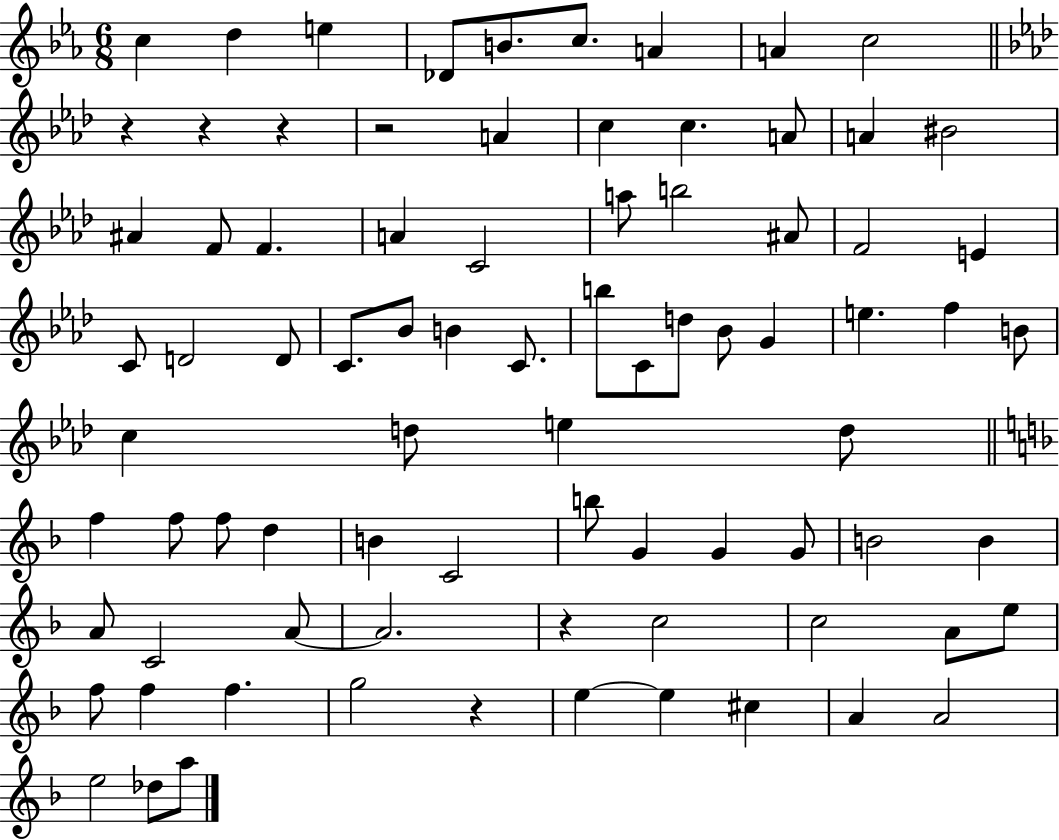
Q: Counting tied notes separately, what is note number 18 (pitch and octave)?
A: F4